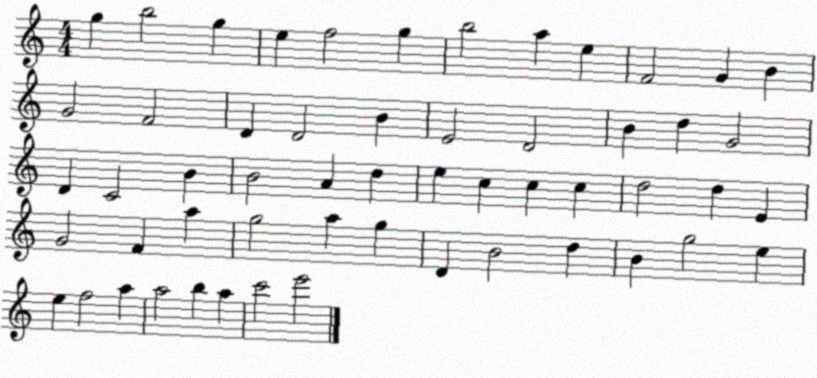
X:1
T:
M:4/4
L:1/8
K:C
g2 b4 g2 | e2 f4 g2 | b4 a2 e2 | F4 G2 B2 |
G4 F4 | D2 D4 B2 | E4 D4 | B2 d2 G4 |
D2 C4 B2 | B4 A2 d2 | e2 c2 c2 c2 | d4 d2 E2 |
G4 F2 a2 | g4 a2 g2 | D2 B4 d2 | B2 g4 e2 |
e2 f4 a2 | a4 b2 a2 | c'4 e'4 |]